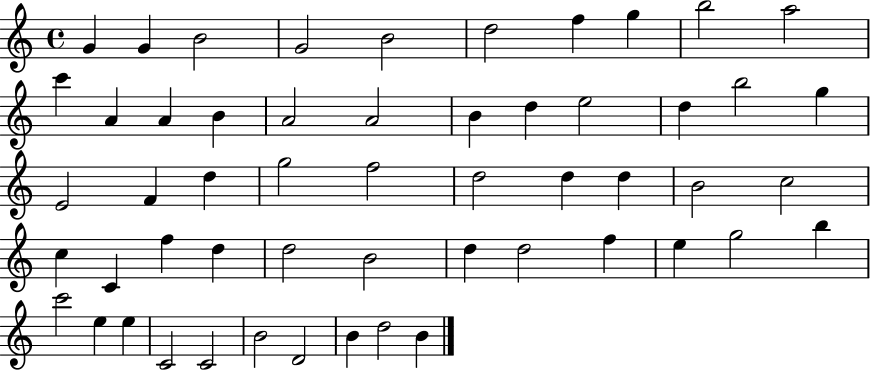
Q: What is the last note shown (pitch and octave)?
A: B4